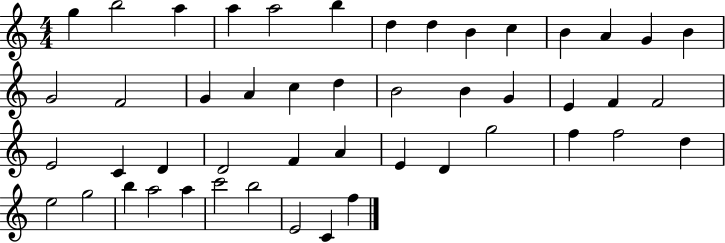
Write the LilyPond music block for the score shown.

{
  \clef treble
  \numericTimeSignature
  \time 4/4
  \key c \major
  g''4 b''2 a''4 | a''4 a''2 b''4 | d''4 d''4 b'4 c''4 | b'4 a'4 g'4 b'4 | \break g'2 f'2 | g'4 a'4 c''4 d''4 | b'2 b'4 g'4 | e'4 f'4 f'2 | \break e'2 c'4 d'4 | d'2 f'4 a'4 | e'4 d'4 g''2 | f''4 f''2 d''4 | \break e''2 g''2 | b''4 a''2 a''4 | c'''2 b''2 | e'2 c'4 f''4 | \break \bar "|."
}